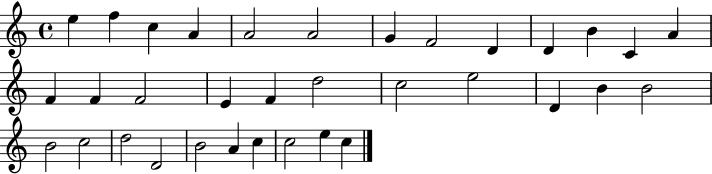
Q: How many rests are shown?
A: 0